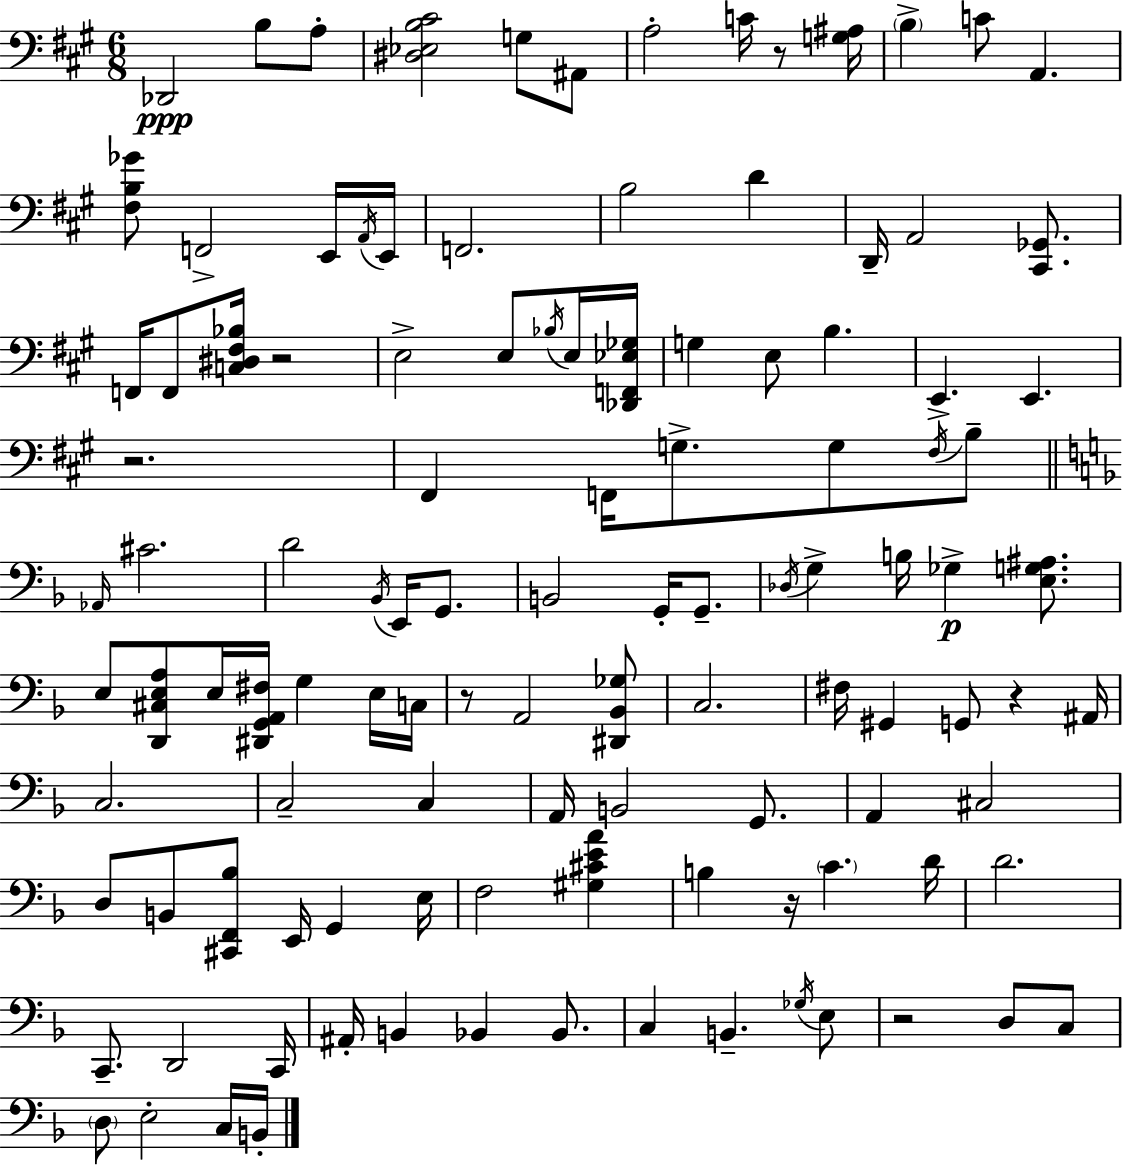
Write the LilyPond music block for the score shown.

{
  \clef bass
  \numericTimeSignature
  \time 6/8
  \key a \major
  des,2\ppp b8 a8-. | <dis ees b cis'>2 g8 ais,8 | a2-. c'16 r8 <g ais>16 | \parenthesize b4-> c'8 a,4. | \break <fis b ges'>8 f,2-> e,16 \acciaccatura { a,16 } e,16 | f,2. | b2 d'4 | d,16-- a,2 <cis, ges,>8. | \break f,16 f,8 <c dis fis bes>16 r2 | e2-> e8 \acciaccatura { bes16 } e16 <des, f, ees ges>16 | g4 e8 b4. | e,4.-> e,4. | \break r2. | fis,4 f,16 g8.-> g8 \acciaccatura { fis16 } b8-- | \bar "||" \break \key f \major \grace { aes,16 } cis'2. | d'2 \acciaccatura { bes,16 } e,16 g,8. | b,2 g,16-. g,8.-- | \acciaccatura { des16 } g4-> b16 ges4->\p <e g ais>8. | \break e8 <d, cis e a>8 e16 <dis, g, a, fis>16 g4 e16 c16 | r8 a,2 <dis, bes, ges>8 | c2. | fis16 gis,4 g,8 r4 ais,16 | \break c2. | c2-- c4 | a,16 b,2 g,8. | a,4 cis2 | \break d8 b,8 <cis, f, bes>8 e,16 g,4 e16 | f2 <gis cis' e' a'>4 | b4 r16 \parenthesize c'4. d'16 | d'2. | \break c,8.-- d,2 c,16 | ais,16-. b,4 bes,4 bes,8. | c4 b,4.-- \acciaccatura { ges16 } e8 | r2 d8 c8 | \break \parenthesize d8 e2-. c16 b,16-. | \bar "|."
}